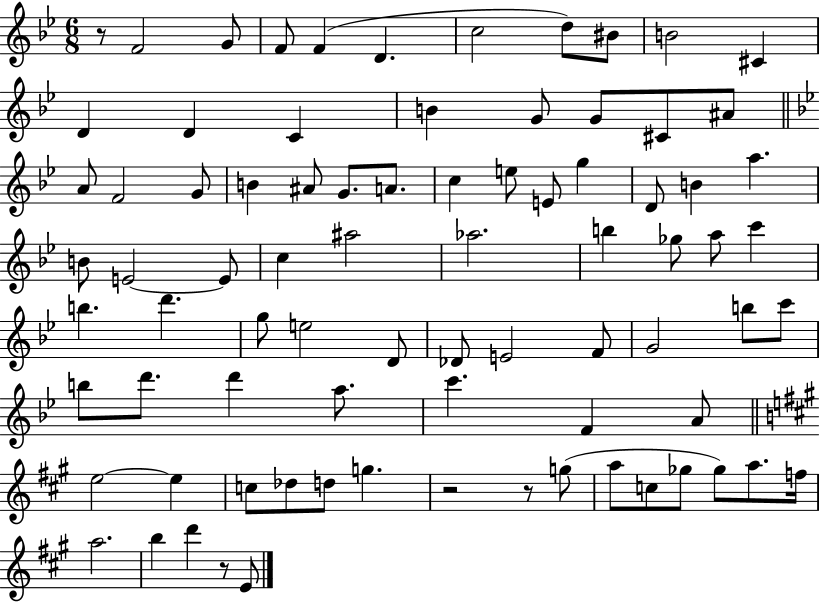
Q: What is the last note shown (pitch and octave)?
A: E4